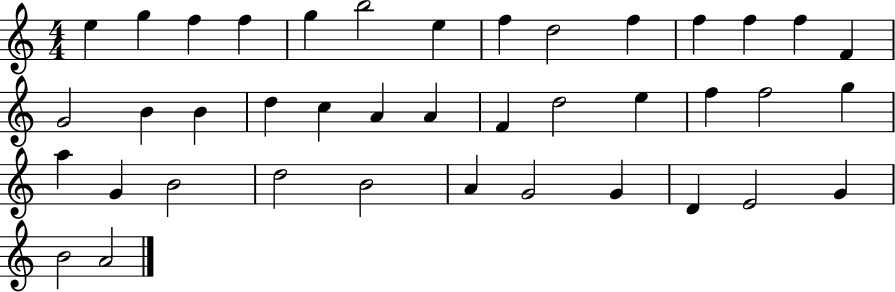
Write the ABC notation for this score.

X:1
T:
M:4/4
L:1/8
K:C
e2 g2 f2 f2 | g2 b4 e2 | f2 d4 f2 | f2 f2 f2 F2 |
G4 B2 B2 | d2 c2 A2 A2 | F2 d4 e2 | f2 f4 g2 |
a2 G2 B4 | d4 B4 | A2 G4 G2 | D2 E4 G2 |
B4 A4 |]